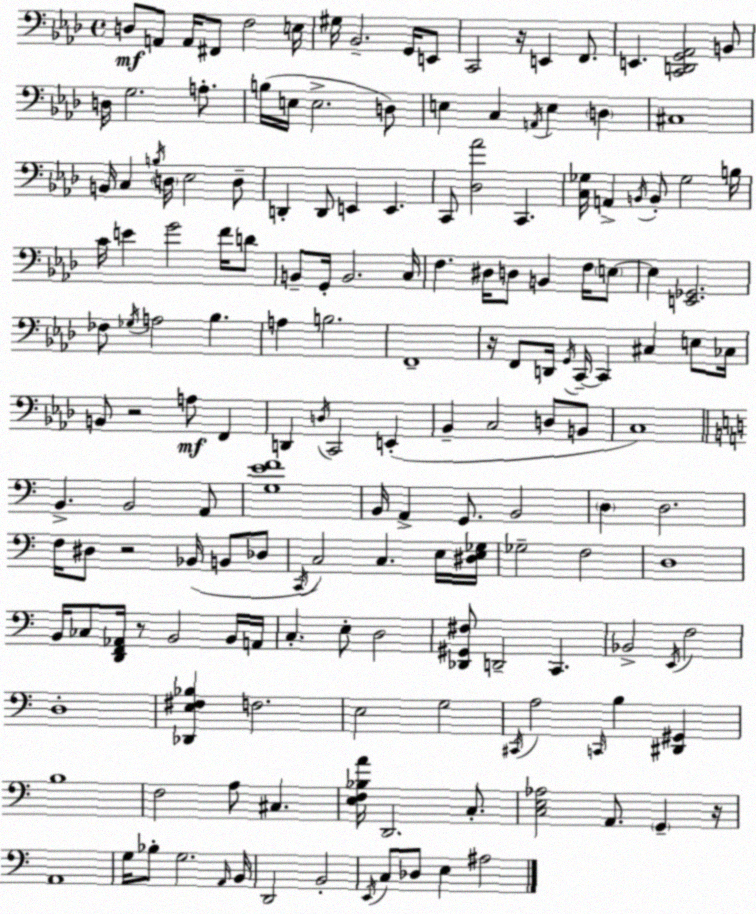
X:1
T:
M:C
L:1/8
K:Fm clef=bass
!mf!=D, =A,, =A,,/2 ^F,, =F,4 =E,/2 | ^G,/2 !tenuto!B,,6 =G,,/2 =E,, | C,,4 z/2 =E,,2 F,,3/2 | =E,,3 [C,,=D,,G,,A,,]4 =B,, |
=D,/2 G,6 .=A,3/2 | (=B,/2 =E,/2 !accent!=E,6 =D,) | =E,2 C,2 {/=A,,/2} =E,2 =D,2 | ^C,8 |
=B,,/2 C,2 {/=B,/2} =D,/2 E,4 !tenuto!=D, | .=D,,2 =D,, =E,,2 =E,,3 | C,, [D,A]4 C,,3 | [C,_G,]/2 !accent!=A,,2 {/=B,,/2} .=B,, _G,4 =B,/2 |
C/2 =E2 G4 F/2 =D | !tenuto!=B,, .G,,/2 =B,,6 C,/2 | F,3 ^D,/2 =D, =B,,2 F,/2 =E,- | =E,2 [=E,,_G,,]6 |
_F, {/_G,/2} =A,4 B,3 | =A,2 =B,6 | !tenuto!F,,8 | z/2 F,, =D,,/2 {/G,,/2} !tenuto!C,,/2- C,,2 ^C,2 =E, _C,/2 |
=B,, z4 !mf!=A, F,,2 | =D,,2 {/=D,/2} C,,4 (.=E,,2 | !tenuto!B,,2 C,4 =D, =B,, | C,8) ||
K:C clef=bass
!accent!B,,3 B,,4 A,, | [G,EF]8 | B,,/2 !accent!A,,2 G,,3/2 B,,4 | D,2 D,6 |
F,/2 ^D, z4 (_B,,/2 =B,, _D, | {/C,,/2} C,4) C,3 E,/2 [^D,E,_G,]/2 | !tenuto!_G,4 F,4 | D,8 |
B,,/2 _C, [D,,F,,_A,,]/2 z B,,4 B,,/2 =A,,/2 | .C,3 .E, D,4 | [_D,,^G,,^F,] !tenuto!=D,,4 C,,3 | !accent!_B,,4 {/E,,/2} F,4 |
.D,8 | [_D,,E,^F,_B,]2 =F,6 | E,4 G,4 | {/^C,,/2} A,4 {=C,,/2} B,2 [^D,,^G,,]2 |
B,8 | F,4 A, ^C,3 | [E,F,_B,A]/2 D,,6 .C,3/2 | [C,E,_A,]4 =A,,3/2 !tenuto!G,,2 z/2 |
A,,8 | G,/2 ._B, G,6 {A,,/2} =B,,/2 | D,,4 .B,,4 | {/E,,/2} C, _D, E,2 ^A,4 |]